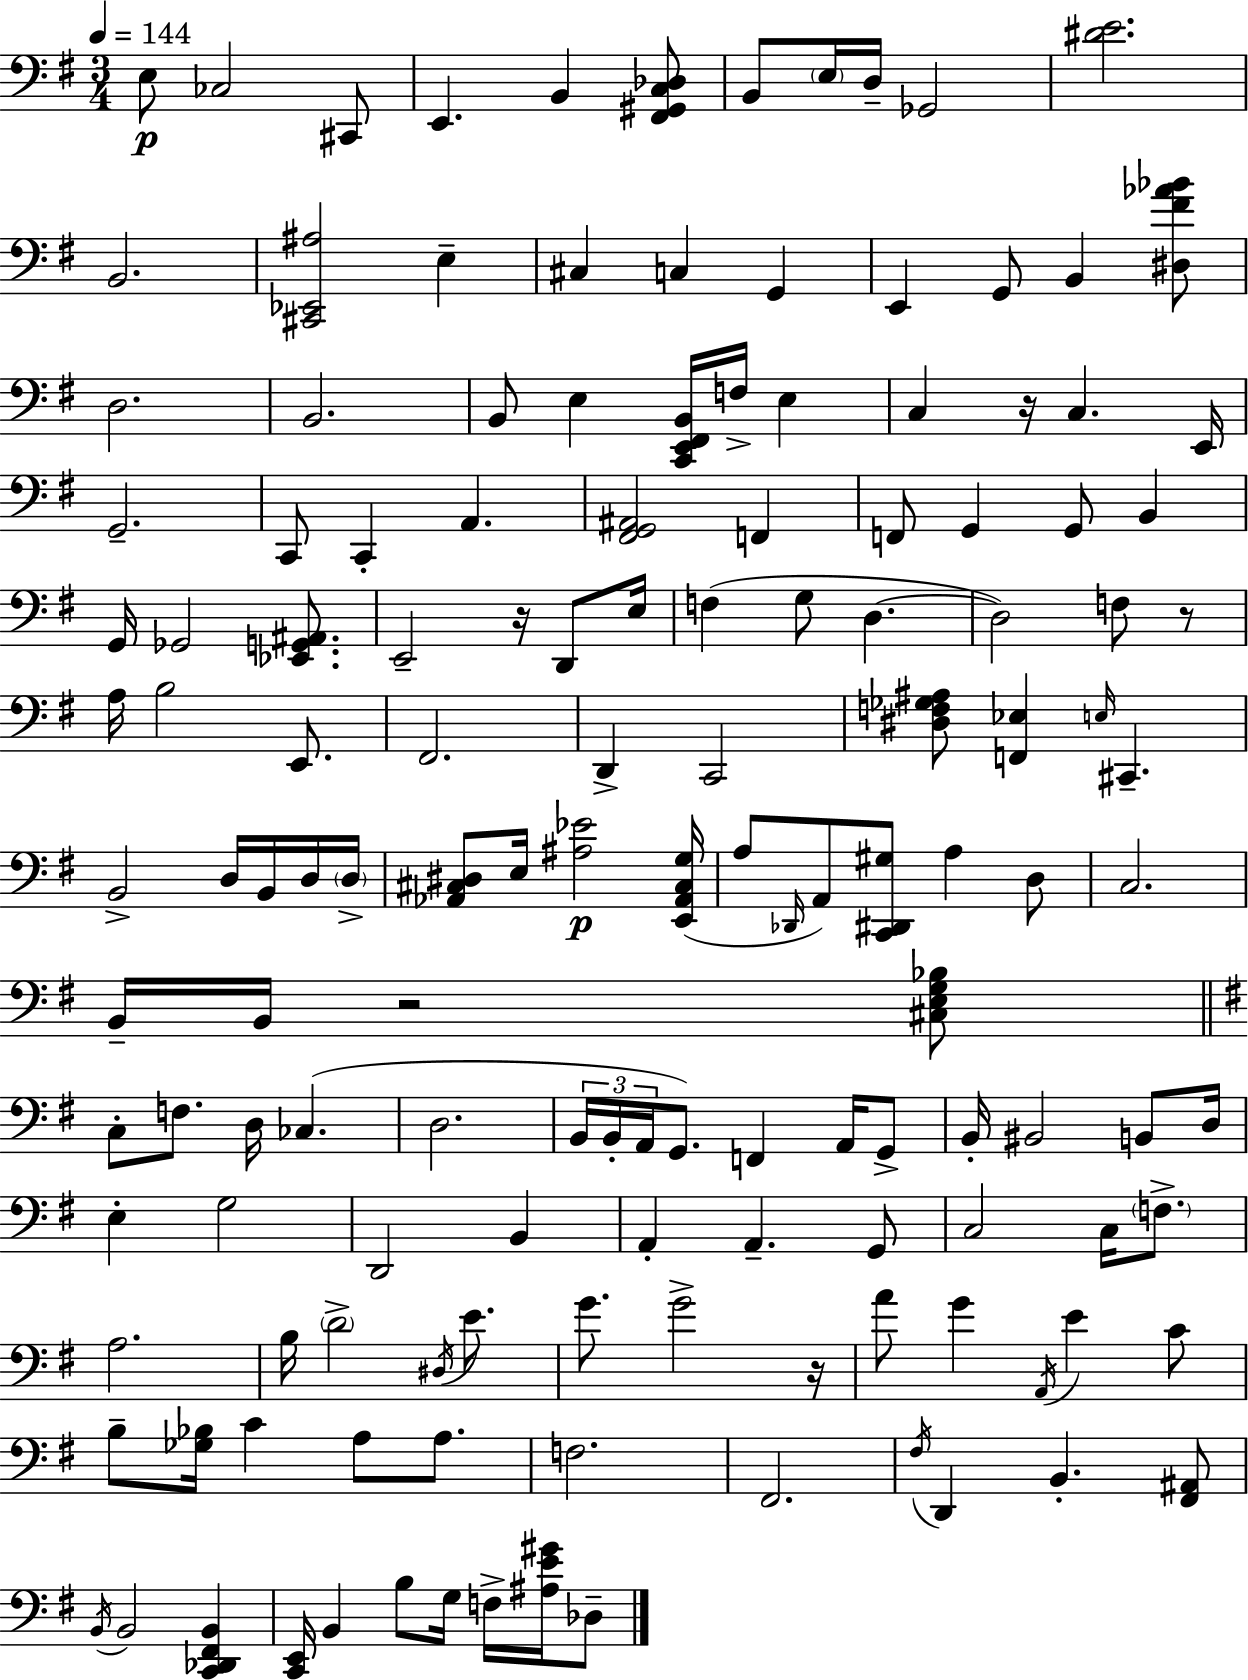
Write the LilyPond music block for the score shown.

{
  \clef bass
  \numericTimeSignature
  \time 3/4
  \key e \minor
  \tempo 4 = 144
  e8\p ces2 cis,8 | e,4. b,4 <fis, gis, c des>8 | b,8 \parenthesize e16 d16-- ges,2 | <dis' e'>2. | \break b,2. | <cis, ees, ais>2 e4-- | cis4 c4 g,4 | e,4 g,8 b,4 <dis fis' aes' bes'>8 | \break d2. | b,2. | b,8 e4 <c, e, fis, b,>16 f16-> e4 | c4 r16 c4. e,16 | \break g,2.-- | c,8 c,4-. a,4. | <fis, g, ais,>2 f,4 | f,8 g,4 g,8 b,4 | \break g,16 ges,2 <ees, g, ais,>8. | e,2-- r16 d,8 e16 | f4( g8 d4.~ | d2) f8 r8 | \break a16 b2 e,8. | fis,2. | d,4-> c,2 | <dis f ges ais>8 <f, ees>4 \grace { e16 } cis,4.-- | \break b,2-> d16 b,16 d16 \parenthesize d16-> | <aes, cis dis>8 e16 <ais ees'>2\p <e, aes, cis g>16( | a8 \grace { des,16 }) a,8 <c, dis, gis>8 a4 d8 | c2. | \break b,16-- b,16 r2 <cis e g bes>8 | \bar "||" \break \key g \major c8-. f8. d16 ces4.( | d2. | \tuplet 3/2 { b,16 b,16-. a,16 } g,8.) f,4 a,16 g,8-> | b,16-. bis,2 b,8 d16 | \break e4-. g2 | d,2 b,4 | a,4-. a,4.-- g,8 | c2 c16 \parenthesize f8.-> | \break a2. | b16 \parenthesize d'2-> \acciaccatura { dis16 } e'8. | g'8. g'2-> r16 | a'8 g'4 \acciaccatura { a,16 } e'4 c'8 | \break b8-- <ges bes>16 c'4 a8 a8. | f2. | fis,2. | \acciaccatura { fis16 } d,4 b,4.-. <fis, ais,>8 | \break \acciaccatura { b,16 } b,2 <c, des, fis, b,>4 | <c, e,>16 b,4 b8 g16 f16-> <ais e' gis'>16 des8-- | \bar "|."
}